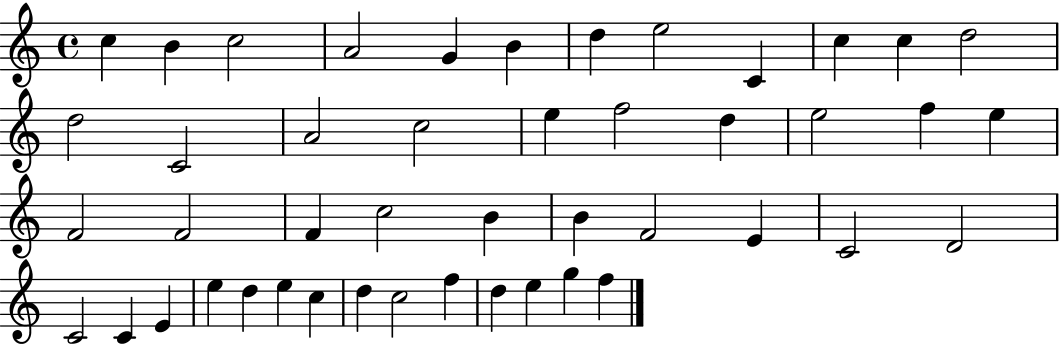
C5/q B4/q C5/h A4/h G4/q B4/q D5/q E5/h C4/q C5/q C5/q D5/h D5/h C4/h A4/h C5/h E5/q F5/h D5/q E5/h F5/q E5/q F4/h F4/h F4/q C5/h B4/q B4/q F4/h E4/q C4/h D4/h C4/h C4/q E4/q E5/q D5/q E5/q C5/q D5/q C5/h F5/q D5/q E5/q G5/q F5/q